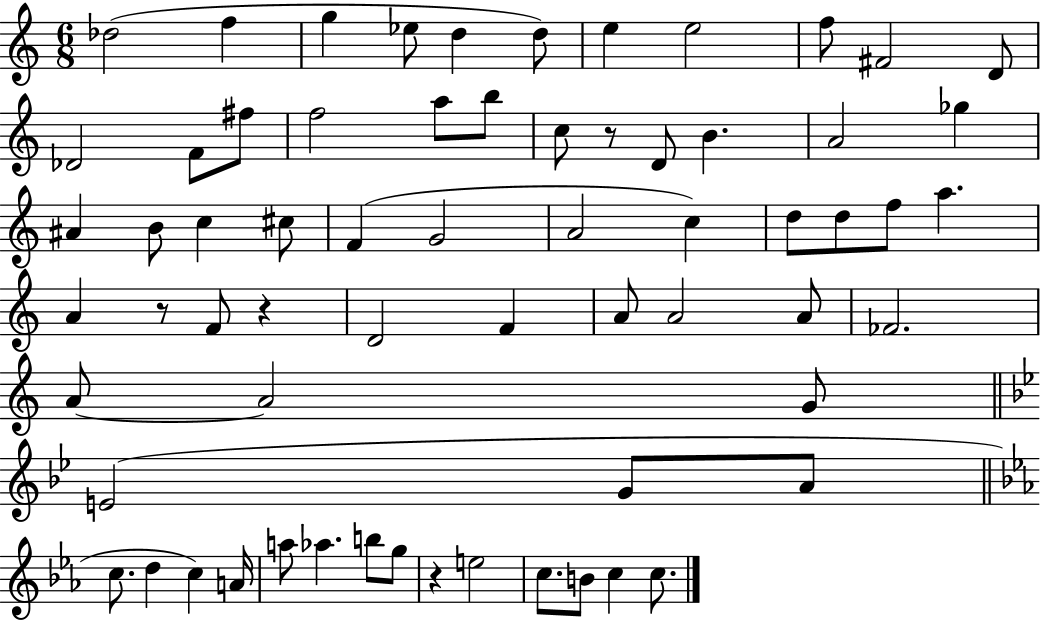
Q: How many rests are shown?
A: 4